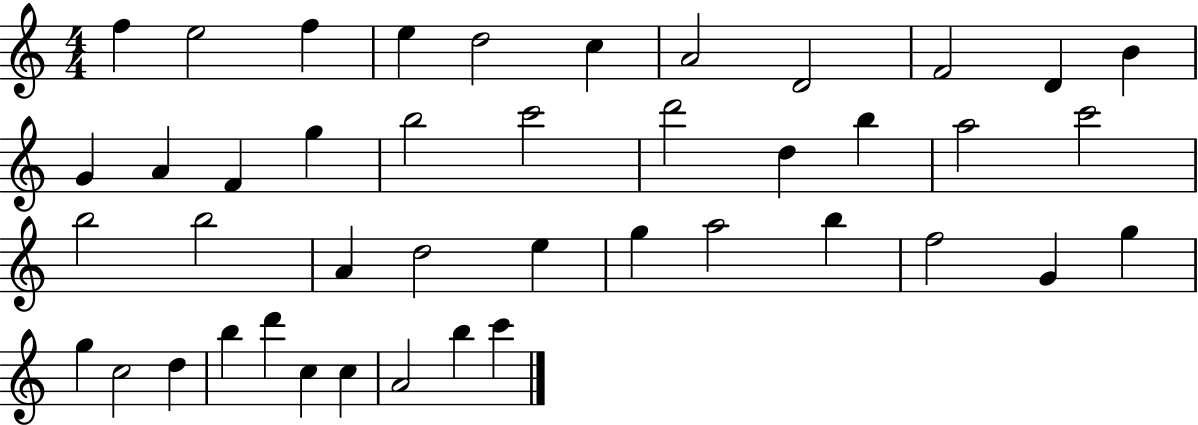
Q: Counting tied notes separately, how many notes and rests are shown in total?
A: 43